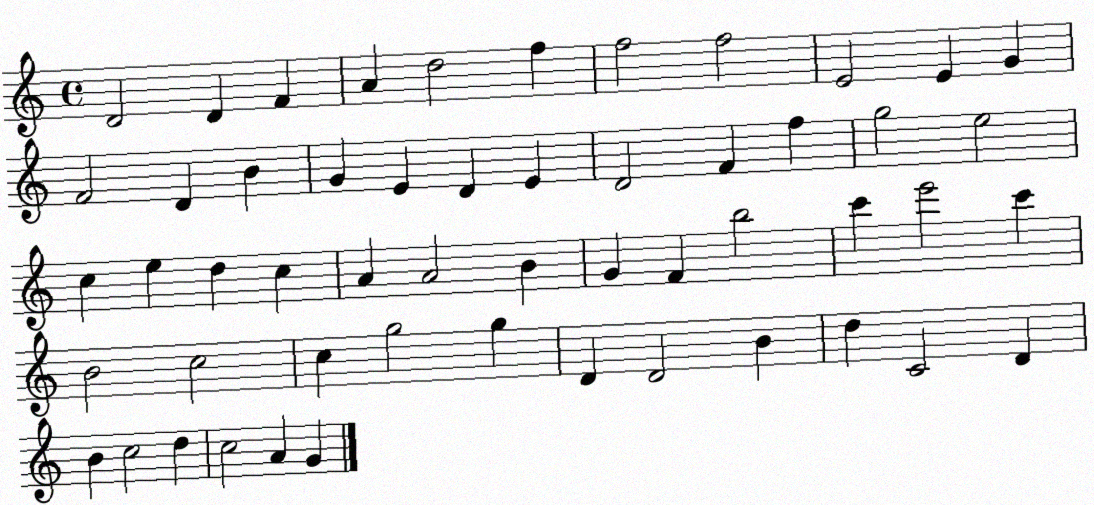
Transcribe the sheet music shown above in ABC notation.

X:1
T:
M:C
L:1/8
K:C
D4 D2 F2 | A2 d4 f2 | f4 f4 | E4 E2 G2 |
F4 D2 B2 | G2 E2 D2 E2 | D4 F2 f2 | g4 e4 |
c2 e2 d2 c2 | A2 A4 B2 | G2 F2 b4 | c'2 e'4 c'2 |
B4 c4 | c2 g4 g2 | D2 D4 B2 | d2 C4 D2 |
B2 c4 d2 | c4 A2 G2 |]